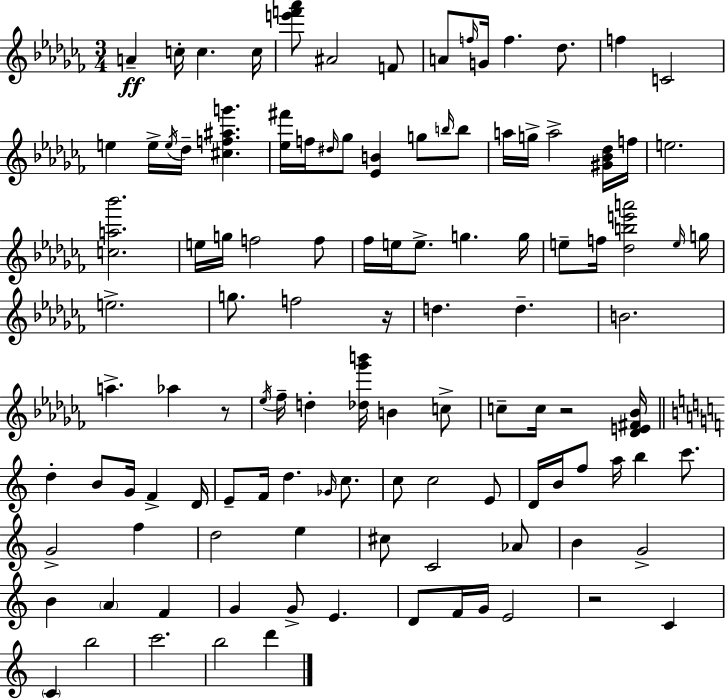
{
  \clef treble
  \numericTimeSignature
  \time 3/4
  \key aes \minor
  a'4--\ff c''16-. c''4. c''16 | <e''' f''' aes'''>8 ais'2 f'8 | a'8 \grace { f''16 } g'16 f''4. des''8. | f''4 c'2 | \break e''4 e''16-> \acciaccatura { e''16 } des''16-- <cis'' f'' ais'' g'''>4. | <ees'' fis'''>16 f''16 \grace { dis''16 } ges''8 <ees' b'>4 g''8 \grace { b''16 } b''8 | a''16 g''16-> a''2-> <gis' bes' des''>16 f''16 | e''2. | \break <c'' a'' bes'''>2. | e''16 g''16 f''2 f''8 | fes''16 e''16 e''8.-> g''4. g''16 | e''8-- f''16 <des'' b'' e''' a'''>2 \grace { e''16 } g''16 | \break e''2.-> | g''8. f''2 r16 | d''4. d''4.-- | b'2. | \break a''4.-> aes''4 r8 | \acciaccatura { ees''16 } fes''16-- d''4-. <des'' ges''' b'''>16 b'4 c''8-> | c''8-- c''16 r2 <des' e' fis' bes'>16 | \bar "||" \break \key c \major d''4-. b'8 g'16 f'4-> d'16 | e'8-- f'16 d''4. \grace { ges'16 } c''8. | c''8 c''2 e'8 | d'16 b'16 f''8 a''16 b''4 c'''8. | \break g'2-> f''4 | d''2 e''4 | cis''8 c'2 aes'8 | b'4 g'2-> | \break b'4 \parenthesize a'4 f'4 | g'4 g'8-> e'4. | d'8 f'16 g'16 e'2 | r2 c'4 | \break \parenthesize c'4 b''2 | c'''2. | b''2 d'''4 | \bar "|."
}